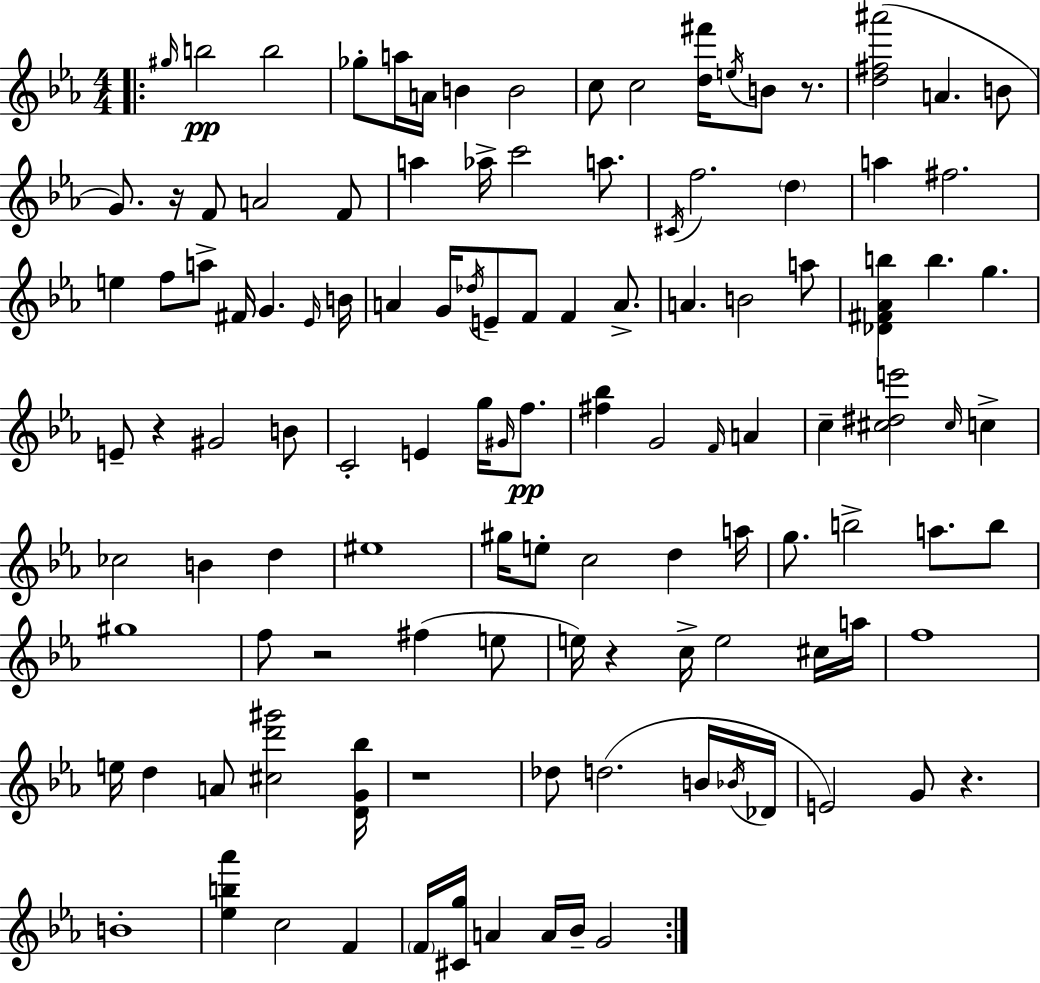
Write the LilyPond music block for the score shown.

{
  \clef treble
  \numericTimeSignature
  \time 4/4
  \key c \minor
  \repeat volta 2 { \bar ".|:" \grace { gis''16 }\pp b''2 b''2 | ges''8-. a''16 a'16 b'4 b'2 | c''8 c''2 <d'' fis'''>16 \acciaccatura { e''16 } b'8 r8. | <d'' fis'' ais'''>2( a'4. b'8 | \break g'8.) r16 f'8 a'2 f'8 | a''4 aes''16-> c'''2 a''8. | \acciaccatura { cis'16 } f''2. \parenthesize d''4 | a''4 fis''2. | \break e''4 f''8 a''8-> fis'16 g'4. \grace { ees'16 } b'16 | a'4 g'16 \acciaccatura { des''16 } e'8-- f'8 f'4 a'8.-> | a'4. b'2 a''8 | <des' fis' aes' b''>4 b''4. g''4. | \break e'8-- r4 gis'2 b'8 | c'2-. e'4 g''16 \grace { gis'16 }\pp f''8. | <fis'' bes''>4 g'2 \grace { f'16 } a'4 | c''4-- <cis'' dis'' e'''>2 \grace { cis''16 } c''4-> | \break ces''2 b'4 d''4 | eis''1 | gis''16 e''8-. c''2 d''4 a''16 | g''8. b''2-> a''8. b''8 | \break gis''1 | f''8 r2 fis''4( e''8 | e''16) r4 c''16-> e''2 cis''16 a''16 | f''1 | \break e''16 d''4 a'8 <cis'' d''' gis'''>2 <d' g' bes''>16 | r1 | des''8 d''2.( b'16 \acciaccatura { bes'16 } des'16 | e'2) g'8 r4. | \break b'1-. | <ees'' b'' aes'''>4 c''2 f'4 | \parenthesize f'16 <cis' g''>16 a'4 a'16 bes'16-- g'2 | }
}